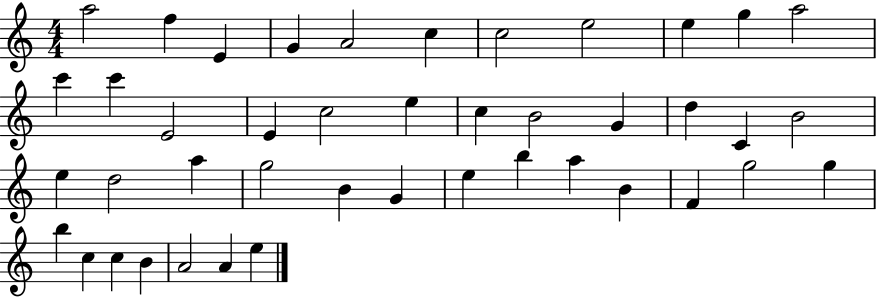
{
  \clef treble
  \numericTimeSignature
  \time 4/4
  \key c \major
  a''2 f''4 e'4 | g'4 a'2 c''4 | c''2 e''2 | e''4 g''4 a''2 | \break c'''4 c'''4 e'2 | e'4 c''2 e''4 | c''4 b'2 g'4 | d''4 c'4 b'2 | \break e''4 d''2 a''4 | g''2 b'4 g'4 | e''4 b''4 a''4 b'4 | f'4 g''2 g''4 | \break b''4 c''4 c''4 b'4 | a'2 a'4 e''4 | \bar "|."
}